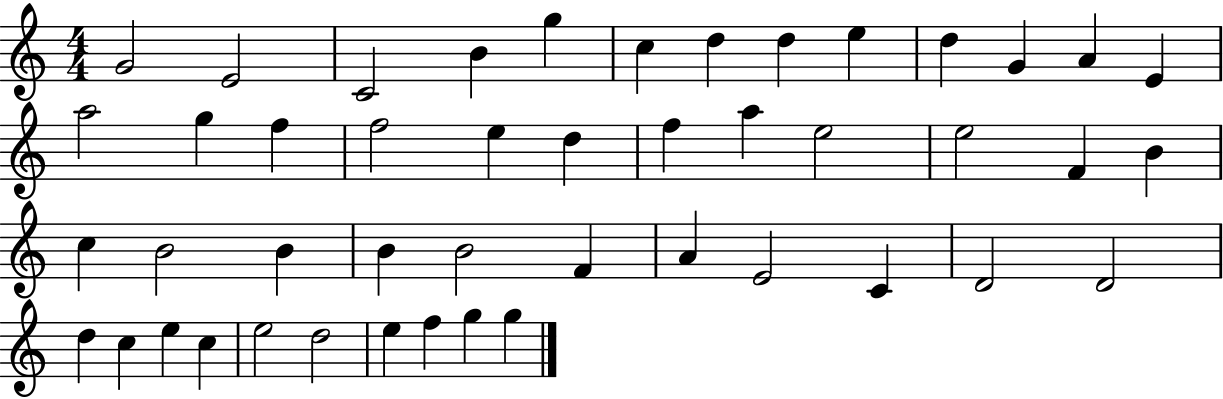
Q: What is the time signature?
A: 4/4